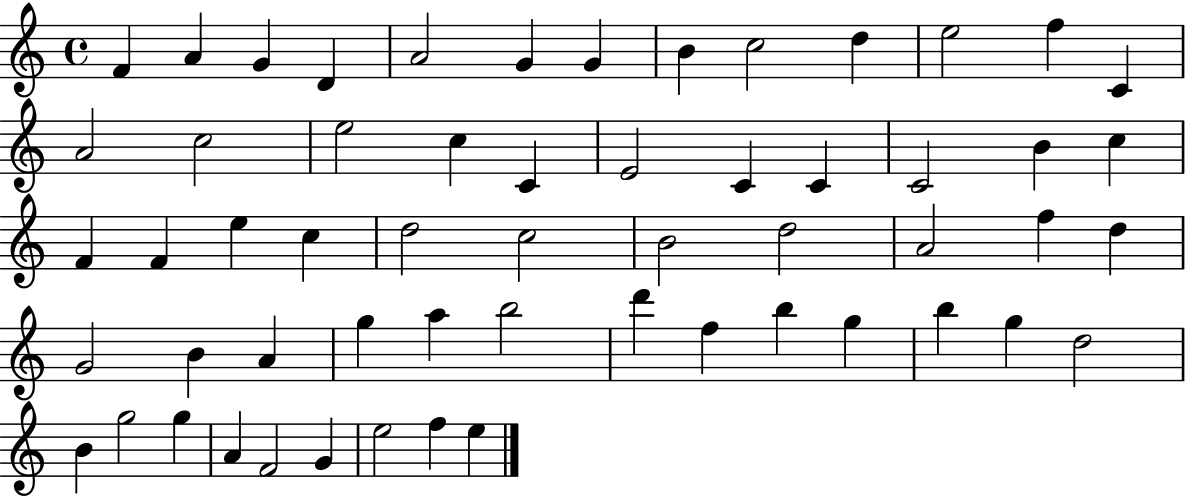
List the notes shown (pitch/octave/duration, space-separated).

F4/q A4/q G4/q D4/q A4/h G4/q G4/q B4/q C5/h D5/q E5/h F5/q C4/q A4/h C5/h E5/h C5/q C4/q E4/h C4/q C4/q C4/h B4/q C5/q F4/q F4/q E5/q C5/q D5/h C5/h B4/h D5/h A4/h F5/q D5/q G4/h B4/q A4/q G5/q A5/q B5/h D6/q F5/q B5/q G5/q B5/q G5/q D5/h B4/q G5/h G5/q A4/q F4/h G4/q E5/h F5/q E5/q